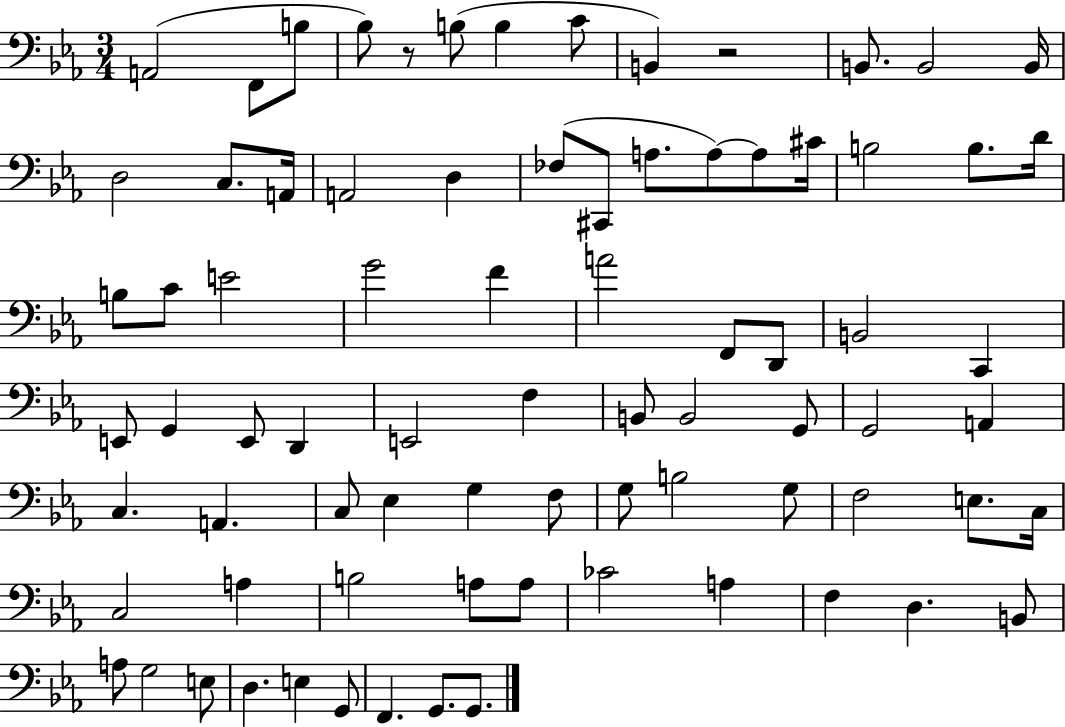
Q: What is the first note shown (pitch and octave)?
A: A2